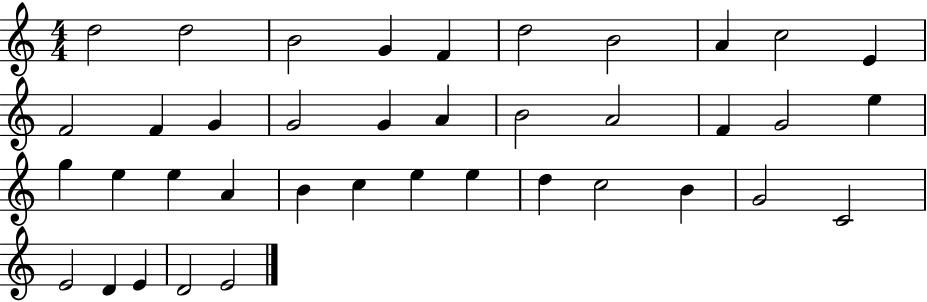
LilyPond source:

{
  \clef treble
  \numericTimeSignature
  \time 4/4
  \key c \major
  d''2 d''2 | b'2 g'4 f'4 | d''2 b'2 | a'4 c''2 e'4 | \break f'2 f'4 g'4 | g'2 g'4 a'4 | b'2 a'2 | f'4 g'2 e''4 | \break g''4 e''4 e''4 a'4 | b'4 c''4 e''4 e''4 | d''4 c''2 b'4 | g'2 c'2 | \break e'2 d'4 e'4 | d'2 e'2 | \bar "|."
}